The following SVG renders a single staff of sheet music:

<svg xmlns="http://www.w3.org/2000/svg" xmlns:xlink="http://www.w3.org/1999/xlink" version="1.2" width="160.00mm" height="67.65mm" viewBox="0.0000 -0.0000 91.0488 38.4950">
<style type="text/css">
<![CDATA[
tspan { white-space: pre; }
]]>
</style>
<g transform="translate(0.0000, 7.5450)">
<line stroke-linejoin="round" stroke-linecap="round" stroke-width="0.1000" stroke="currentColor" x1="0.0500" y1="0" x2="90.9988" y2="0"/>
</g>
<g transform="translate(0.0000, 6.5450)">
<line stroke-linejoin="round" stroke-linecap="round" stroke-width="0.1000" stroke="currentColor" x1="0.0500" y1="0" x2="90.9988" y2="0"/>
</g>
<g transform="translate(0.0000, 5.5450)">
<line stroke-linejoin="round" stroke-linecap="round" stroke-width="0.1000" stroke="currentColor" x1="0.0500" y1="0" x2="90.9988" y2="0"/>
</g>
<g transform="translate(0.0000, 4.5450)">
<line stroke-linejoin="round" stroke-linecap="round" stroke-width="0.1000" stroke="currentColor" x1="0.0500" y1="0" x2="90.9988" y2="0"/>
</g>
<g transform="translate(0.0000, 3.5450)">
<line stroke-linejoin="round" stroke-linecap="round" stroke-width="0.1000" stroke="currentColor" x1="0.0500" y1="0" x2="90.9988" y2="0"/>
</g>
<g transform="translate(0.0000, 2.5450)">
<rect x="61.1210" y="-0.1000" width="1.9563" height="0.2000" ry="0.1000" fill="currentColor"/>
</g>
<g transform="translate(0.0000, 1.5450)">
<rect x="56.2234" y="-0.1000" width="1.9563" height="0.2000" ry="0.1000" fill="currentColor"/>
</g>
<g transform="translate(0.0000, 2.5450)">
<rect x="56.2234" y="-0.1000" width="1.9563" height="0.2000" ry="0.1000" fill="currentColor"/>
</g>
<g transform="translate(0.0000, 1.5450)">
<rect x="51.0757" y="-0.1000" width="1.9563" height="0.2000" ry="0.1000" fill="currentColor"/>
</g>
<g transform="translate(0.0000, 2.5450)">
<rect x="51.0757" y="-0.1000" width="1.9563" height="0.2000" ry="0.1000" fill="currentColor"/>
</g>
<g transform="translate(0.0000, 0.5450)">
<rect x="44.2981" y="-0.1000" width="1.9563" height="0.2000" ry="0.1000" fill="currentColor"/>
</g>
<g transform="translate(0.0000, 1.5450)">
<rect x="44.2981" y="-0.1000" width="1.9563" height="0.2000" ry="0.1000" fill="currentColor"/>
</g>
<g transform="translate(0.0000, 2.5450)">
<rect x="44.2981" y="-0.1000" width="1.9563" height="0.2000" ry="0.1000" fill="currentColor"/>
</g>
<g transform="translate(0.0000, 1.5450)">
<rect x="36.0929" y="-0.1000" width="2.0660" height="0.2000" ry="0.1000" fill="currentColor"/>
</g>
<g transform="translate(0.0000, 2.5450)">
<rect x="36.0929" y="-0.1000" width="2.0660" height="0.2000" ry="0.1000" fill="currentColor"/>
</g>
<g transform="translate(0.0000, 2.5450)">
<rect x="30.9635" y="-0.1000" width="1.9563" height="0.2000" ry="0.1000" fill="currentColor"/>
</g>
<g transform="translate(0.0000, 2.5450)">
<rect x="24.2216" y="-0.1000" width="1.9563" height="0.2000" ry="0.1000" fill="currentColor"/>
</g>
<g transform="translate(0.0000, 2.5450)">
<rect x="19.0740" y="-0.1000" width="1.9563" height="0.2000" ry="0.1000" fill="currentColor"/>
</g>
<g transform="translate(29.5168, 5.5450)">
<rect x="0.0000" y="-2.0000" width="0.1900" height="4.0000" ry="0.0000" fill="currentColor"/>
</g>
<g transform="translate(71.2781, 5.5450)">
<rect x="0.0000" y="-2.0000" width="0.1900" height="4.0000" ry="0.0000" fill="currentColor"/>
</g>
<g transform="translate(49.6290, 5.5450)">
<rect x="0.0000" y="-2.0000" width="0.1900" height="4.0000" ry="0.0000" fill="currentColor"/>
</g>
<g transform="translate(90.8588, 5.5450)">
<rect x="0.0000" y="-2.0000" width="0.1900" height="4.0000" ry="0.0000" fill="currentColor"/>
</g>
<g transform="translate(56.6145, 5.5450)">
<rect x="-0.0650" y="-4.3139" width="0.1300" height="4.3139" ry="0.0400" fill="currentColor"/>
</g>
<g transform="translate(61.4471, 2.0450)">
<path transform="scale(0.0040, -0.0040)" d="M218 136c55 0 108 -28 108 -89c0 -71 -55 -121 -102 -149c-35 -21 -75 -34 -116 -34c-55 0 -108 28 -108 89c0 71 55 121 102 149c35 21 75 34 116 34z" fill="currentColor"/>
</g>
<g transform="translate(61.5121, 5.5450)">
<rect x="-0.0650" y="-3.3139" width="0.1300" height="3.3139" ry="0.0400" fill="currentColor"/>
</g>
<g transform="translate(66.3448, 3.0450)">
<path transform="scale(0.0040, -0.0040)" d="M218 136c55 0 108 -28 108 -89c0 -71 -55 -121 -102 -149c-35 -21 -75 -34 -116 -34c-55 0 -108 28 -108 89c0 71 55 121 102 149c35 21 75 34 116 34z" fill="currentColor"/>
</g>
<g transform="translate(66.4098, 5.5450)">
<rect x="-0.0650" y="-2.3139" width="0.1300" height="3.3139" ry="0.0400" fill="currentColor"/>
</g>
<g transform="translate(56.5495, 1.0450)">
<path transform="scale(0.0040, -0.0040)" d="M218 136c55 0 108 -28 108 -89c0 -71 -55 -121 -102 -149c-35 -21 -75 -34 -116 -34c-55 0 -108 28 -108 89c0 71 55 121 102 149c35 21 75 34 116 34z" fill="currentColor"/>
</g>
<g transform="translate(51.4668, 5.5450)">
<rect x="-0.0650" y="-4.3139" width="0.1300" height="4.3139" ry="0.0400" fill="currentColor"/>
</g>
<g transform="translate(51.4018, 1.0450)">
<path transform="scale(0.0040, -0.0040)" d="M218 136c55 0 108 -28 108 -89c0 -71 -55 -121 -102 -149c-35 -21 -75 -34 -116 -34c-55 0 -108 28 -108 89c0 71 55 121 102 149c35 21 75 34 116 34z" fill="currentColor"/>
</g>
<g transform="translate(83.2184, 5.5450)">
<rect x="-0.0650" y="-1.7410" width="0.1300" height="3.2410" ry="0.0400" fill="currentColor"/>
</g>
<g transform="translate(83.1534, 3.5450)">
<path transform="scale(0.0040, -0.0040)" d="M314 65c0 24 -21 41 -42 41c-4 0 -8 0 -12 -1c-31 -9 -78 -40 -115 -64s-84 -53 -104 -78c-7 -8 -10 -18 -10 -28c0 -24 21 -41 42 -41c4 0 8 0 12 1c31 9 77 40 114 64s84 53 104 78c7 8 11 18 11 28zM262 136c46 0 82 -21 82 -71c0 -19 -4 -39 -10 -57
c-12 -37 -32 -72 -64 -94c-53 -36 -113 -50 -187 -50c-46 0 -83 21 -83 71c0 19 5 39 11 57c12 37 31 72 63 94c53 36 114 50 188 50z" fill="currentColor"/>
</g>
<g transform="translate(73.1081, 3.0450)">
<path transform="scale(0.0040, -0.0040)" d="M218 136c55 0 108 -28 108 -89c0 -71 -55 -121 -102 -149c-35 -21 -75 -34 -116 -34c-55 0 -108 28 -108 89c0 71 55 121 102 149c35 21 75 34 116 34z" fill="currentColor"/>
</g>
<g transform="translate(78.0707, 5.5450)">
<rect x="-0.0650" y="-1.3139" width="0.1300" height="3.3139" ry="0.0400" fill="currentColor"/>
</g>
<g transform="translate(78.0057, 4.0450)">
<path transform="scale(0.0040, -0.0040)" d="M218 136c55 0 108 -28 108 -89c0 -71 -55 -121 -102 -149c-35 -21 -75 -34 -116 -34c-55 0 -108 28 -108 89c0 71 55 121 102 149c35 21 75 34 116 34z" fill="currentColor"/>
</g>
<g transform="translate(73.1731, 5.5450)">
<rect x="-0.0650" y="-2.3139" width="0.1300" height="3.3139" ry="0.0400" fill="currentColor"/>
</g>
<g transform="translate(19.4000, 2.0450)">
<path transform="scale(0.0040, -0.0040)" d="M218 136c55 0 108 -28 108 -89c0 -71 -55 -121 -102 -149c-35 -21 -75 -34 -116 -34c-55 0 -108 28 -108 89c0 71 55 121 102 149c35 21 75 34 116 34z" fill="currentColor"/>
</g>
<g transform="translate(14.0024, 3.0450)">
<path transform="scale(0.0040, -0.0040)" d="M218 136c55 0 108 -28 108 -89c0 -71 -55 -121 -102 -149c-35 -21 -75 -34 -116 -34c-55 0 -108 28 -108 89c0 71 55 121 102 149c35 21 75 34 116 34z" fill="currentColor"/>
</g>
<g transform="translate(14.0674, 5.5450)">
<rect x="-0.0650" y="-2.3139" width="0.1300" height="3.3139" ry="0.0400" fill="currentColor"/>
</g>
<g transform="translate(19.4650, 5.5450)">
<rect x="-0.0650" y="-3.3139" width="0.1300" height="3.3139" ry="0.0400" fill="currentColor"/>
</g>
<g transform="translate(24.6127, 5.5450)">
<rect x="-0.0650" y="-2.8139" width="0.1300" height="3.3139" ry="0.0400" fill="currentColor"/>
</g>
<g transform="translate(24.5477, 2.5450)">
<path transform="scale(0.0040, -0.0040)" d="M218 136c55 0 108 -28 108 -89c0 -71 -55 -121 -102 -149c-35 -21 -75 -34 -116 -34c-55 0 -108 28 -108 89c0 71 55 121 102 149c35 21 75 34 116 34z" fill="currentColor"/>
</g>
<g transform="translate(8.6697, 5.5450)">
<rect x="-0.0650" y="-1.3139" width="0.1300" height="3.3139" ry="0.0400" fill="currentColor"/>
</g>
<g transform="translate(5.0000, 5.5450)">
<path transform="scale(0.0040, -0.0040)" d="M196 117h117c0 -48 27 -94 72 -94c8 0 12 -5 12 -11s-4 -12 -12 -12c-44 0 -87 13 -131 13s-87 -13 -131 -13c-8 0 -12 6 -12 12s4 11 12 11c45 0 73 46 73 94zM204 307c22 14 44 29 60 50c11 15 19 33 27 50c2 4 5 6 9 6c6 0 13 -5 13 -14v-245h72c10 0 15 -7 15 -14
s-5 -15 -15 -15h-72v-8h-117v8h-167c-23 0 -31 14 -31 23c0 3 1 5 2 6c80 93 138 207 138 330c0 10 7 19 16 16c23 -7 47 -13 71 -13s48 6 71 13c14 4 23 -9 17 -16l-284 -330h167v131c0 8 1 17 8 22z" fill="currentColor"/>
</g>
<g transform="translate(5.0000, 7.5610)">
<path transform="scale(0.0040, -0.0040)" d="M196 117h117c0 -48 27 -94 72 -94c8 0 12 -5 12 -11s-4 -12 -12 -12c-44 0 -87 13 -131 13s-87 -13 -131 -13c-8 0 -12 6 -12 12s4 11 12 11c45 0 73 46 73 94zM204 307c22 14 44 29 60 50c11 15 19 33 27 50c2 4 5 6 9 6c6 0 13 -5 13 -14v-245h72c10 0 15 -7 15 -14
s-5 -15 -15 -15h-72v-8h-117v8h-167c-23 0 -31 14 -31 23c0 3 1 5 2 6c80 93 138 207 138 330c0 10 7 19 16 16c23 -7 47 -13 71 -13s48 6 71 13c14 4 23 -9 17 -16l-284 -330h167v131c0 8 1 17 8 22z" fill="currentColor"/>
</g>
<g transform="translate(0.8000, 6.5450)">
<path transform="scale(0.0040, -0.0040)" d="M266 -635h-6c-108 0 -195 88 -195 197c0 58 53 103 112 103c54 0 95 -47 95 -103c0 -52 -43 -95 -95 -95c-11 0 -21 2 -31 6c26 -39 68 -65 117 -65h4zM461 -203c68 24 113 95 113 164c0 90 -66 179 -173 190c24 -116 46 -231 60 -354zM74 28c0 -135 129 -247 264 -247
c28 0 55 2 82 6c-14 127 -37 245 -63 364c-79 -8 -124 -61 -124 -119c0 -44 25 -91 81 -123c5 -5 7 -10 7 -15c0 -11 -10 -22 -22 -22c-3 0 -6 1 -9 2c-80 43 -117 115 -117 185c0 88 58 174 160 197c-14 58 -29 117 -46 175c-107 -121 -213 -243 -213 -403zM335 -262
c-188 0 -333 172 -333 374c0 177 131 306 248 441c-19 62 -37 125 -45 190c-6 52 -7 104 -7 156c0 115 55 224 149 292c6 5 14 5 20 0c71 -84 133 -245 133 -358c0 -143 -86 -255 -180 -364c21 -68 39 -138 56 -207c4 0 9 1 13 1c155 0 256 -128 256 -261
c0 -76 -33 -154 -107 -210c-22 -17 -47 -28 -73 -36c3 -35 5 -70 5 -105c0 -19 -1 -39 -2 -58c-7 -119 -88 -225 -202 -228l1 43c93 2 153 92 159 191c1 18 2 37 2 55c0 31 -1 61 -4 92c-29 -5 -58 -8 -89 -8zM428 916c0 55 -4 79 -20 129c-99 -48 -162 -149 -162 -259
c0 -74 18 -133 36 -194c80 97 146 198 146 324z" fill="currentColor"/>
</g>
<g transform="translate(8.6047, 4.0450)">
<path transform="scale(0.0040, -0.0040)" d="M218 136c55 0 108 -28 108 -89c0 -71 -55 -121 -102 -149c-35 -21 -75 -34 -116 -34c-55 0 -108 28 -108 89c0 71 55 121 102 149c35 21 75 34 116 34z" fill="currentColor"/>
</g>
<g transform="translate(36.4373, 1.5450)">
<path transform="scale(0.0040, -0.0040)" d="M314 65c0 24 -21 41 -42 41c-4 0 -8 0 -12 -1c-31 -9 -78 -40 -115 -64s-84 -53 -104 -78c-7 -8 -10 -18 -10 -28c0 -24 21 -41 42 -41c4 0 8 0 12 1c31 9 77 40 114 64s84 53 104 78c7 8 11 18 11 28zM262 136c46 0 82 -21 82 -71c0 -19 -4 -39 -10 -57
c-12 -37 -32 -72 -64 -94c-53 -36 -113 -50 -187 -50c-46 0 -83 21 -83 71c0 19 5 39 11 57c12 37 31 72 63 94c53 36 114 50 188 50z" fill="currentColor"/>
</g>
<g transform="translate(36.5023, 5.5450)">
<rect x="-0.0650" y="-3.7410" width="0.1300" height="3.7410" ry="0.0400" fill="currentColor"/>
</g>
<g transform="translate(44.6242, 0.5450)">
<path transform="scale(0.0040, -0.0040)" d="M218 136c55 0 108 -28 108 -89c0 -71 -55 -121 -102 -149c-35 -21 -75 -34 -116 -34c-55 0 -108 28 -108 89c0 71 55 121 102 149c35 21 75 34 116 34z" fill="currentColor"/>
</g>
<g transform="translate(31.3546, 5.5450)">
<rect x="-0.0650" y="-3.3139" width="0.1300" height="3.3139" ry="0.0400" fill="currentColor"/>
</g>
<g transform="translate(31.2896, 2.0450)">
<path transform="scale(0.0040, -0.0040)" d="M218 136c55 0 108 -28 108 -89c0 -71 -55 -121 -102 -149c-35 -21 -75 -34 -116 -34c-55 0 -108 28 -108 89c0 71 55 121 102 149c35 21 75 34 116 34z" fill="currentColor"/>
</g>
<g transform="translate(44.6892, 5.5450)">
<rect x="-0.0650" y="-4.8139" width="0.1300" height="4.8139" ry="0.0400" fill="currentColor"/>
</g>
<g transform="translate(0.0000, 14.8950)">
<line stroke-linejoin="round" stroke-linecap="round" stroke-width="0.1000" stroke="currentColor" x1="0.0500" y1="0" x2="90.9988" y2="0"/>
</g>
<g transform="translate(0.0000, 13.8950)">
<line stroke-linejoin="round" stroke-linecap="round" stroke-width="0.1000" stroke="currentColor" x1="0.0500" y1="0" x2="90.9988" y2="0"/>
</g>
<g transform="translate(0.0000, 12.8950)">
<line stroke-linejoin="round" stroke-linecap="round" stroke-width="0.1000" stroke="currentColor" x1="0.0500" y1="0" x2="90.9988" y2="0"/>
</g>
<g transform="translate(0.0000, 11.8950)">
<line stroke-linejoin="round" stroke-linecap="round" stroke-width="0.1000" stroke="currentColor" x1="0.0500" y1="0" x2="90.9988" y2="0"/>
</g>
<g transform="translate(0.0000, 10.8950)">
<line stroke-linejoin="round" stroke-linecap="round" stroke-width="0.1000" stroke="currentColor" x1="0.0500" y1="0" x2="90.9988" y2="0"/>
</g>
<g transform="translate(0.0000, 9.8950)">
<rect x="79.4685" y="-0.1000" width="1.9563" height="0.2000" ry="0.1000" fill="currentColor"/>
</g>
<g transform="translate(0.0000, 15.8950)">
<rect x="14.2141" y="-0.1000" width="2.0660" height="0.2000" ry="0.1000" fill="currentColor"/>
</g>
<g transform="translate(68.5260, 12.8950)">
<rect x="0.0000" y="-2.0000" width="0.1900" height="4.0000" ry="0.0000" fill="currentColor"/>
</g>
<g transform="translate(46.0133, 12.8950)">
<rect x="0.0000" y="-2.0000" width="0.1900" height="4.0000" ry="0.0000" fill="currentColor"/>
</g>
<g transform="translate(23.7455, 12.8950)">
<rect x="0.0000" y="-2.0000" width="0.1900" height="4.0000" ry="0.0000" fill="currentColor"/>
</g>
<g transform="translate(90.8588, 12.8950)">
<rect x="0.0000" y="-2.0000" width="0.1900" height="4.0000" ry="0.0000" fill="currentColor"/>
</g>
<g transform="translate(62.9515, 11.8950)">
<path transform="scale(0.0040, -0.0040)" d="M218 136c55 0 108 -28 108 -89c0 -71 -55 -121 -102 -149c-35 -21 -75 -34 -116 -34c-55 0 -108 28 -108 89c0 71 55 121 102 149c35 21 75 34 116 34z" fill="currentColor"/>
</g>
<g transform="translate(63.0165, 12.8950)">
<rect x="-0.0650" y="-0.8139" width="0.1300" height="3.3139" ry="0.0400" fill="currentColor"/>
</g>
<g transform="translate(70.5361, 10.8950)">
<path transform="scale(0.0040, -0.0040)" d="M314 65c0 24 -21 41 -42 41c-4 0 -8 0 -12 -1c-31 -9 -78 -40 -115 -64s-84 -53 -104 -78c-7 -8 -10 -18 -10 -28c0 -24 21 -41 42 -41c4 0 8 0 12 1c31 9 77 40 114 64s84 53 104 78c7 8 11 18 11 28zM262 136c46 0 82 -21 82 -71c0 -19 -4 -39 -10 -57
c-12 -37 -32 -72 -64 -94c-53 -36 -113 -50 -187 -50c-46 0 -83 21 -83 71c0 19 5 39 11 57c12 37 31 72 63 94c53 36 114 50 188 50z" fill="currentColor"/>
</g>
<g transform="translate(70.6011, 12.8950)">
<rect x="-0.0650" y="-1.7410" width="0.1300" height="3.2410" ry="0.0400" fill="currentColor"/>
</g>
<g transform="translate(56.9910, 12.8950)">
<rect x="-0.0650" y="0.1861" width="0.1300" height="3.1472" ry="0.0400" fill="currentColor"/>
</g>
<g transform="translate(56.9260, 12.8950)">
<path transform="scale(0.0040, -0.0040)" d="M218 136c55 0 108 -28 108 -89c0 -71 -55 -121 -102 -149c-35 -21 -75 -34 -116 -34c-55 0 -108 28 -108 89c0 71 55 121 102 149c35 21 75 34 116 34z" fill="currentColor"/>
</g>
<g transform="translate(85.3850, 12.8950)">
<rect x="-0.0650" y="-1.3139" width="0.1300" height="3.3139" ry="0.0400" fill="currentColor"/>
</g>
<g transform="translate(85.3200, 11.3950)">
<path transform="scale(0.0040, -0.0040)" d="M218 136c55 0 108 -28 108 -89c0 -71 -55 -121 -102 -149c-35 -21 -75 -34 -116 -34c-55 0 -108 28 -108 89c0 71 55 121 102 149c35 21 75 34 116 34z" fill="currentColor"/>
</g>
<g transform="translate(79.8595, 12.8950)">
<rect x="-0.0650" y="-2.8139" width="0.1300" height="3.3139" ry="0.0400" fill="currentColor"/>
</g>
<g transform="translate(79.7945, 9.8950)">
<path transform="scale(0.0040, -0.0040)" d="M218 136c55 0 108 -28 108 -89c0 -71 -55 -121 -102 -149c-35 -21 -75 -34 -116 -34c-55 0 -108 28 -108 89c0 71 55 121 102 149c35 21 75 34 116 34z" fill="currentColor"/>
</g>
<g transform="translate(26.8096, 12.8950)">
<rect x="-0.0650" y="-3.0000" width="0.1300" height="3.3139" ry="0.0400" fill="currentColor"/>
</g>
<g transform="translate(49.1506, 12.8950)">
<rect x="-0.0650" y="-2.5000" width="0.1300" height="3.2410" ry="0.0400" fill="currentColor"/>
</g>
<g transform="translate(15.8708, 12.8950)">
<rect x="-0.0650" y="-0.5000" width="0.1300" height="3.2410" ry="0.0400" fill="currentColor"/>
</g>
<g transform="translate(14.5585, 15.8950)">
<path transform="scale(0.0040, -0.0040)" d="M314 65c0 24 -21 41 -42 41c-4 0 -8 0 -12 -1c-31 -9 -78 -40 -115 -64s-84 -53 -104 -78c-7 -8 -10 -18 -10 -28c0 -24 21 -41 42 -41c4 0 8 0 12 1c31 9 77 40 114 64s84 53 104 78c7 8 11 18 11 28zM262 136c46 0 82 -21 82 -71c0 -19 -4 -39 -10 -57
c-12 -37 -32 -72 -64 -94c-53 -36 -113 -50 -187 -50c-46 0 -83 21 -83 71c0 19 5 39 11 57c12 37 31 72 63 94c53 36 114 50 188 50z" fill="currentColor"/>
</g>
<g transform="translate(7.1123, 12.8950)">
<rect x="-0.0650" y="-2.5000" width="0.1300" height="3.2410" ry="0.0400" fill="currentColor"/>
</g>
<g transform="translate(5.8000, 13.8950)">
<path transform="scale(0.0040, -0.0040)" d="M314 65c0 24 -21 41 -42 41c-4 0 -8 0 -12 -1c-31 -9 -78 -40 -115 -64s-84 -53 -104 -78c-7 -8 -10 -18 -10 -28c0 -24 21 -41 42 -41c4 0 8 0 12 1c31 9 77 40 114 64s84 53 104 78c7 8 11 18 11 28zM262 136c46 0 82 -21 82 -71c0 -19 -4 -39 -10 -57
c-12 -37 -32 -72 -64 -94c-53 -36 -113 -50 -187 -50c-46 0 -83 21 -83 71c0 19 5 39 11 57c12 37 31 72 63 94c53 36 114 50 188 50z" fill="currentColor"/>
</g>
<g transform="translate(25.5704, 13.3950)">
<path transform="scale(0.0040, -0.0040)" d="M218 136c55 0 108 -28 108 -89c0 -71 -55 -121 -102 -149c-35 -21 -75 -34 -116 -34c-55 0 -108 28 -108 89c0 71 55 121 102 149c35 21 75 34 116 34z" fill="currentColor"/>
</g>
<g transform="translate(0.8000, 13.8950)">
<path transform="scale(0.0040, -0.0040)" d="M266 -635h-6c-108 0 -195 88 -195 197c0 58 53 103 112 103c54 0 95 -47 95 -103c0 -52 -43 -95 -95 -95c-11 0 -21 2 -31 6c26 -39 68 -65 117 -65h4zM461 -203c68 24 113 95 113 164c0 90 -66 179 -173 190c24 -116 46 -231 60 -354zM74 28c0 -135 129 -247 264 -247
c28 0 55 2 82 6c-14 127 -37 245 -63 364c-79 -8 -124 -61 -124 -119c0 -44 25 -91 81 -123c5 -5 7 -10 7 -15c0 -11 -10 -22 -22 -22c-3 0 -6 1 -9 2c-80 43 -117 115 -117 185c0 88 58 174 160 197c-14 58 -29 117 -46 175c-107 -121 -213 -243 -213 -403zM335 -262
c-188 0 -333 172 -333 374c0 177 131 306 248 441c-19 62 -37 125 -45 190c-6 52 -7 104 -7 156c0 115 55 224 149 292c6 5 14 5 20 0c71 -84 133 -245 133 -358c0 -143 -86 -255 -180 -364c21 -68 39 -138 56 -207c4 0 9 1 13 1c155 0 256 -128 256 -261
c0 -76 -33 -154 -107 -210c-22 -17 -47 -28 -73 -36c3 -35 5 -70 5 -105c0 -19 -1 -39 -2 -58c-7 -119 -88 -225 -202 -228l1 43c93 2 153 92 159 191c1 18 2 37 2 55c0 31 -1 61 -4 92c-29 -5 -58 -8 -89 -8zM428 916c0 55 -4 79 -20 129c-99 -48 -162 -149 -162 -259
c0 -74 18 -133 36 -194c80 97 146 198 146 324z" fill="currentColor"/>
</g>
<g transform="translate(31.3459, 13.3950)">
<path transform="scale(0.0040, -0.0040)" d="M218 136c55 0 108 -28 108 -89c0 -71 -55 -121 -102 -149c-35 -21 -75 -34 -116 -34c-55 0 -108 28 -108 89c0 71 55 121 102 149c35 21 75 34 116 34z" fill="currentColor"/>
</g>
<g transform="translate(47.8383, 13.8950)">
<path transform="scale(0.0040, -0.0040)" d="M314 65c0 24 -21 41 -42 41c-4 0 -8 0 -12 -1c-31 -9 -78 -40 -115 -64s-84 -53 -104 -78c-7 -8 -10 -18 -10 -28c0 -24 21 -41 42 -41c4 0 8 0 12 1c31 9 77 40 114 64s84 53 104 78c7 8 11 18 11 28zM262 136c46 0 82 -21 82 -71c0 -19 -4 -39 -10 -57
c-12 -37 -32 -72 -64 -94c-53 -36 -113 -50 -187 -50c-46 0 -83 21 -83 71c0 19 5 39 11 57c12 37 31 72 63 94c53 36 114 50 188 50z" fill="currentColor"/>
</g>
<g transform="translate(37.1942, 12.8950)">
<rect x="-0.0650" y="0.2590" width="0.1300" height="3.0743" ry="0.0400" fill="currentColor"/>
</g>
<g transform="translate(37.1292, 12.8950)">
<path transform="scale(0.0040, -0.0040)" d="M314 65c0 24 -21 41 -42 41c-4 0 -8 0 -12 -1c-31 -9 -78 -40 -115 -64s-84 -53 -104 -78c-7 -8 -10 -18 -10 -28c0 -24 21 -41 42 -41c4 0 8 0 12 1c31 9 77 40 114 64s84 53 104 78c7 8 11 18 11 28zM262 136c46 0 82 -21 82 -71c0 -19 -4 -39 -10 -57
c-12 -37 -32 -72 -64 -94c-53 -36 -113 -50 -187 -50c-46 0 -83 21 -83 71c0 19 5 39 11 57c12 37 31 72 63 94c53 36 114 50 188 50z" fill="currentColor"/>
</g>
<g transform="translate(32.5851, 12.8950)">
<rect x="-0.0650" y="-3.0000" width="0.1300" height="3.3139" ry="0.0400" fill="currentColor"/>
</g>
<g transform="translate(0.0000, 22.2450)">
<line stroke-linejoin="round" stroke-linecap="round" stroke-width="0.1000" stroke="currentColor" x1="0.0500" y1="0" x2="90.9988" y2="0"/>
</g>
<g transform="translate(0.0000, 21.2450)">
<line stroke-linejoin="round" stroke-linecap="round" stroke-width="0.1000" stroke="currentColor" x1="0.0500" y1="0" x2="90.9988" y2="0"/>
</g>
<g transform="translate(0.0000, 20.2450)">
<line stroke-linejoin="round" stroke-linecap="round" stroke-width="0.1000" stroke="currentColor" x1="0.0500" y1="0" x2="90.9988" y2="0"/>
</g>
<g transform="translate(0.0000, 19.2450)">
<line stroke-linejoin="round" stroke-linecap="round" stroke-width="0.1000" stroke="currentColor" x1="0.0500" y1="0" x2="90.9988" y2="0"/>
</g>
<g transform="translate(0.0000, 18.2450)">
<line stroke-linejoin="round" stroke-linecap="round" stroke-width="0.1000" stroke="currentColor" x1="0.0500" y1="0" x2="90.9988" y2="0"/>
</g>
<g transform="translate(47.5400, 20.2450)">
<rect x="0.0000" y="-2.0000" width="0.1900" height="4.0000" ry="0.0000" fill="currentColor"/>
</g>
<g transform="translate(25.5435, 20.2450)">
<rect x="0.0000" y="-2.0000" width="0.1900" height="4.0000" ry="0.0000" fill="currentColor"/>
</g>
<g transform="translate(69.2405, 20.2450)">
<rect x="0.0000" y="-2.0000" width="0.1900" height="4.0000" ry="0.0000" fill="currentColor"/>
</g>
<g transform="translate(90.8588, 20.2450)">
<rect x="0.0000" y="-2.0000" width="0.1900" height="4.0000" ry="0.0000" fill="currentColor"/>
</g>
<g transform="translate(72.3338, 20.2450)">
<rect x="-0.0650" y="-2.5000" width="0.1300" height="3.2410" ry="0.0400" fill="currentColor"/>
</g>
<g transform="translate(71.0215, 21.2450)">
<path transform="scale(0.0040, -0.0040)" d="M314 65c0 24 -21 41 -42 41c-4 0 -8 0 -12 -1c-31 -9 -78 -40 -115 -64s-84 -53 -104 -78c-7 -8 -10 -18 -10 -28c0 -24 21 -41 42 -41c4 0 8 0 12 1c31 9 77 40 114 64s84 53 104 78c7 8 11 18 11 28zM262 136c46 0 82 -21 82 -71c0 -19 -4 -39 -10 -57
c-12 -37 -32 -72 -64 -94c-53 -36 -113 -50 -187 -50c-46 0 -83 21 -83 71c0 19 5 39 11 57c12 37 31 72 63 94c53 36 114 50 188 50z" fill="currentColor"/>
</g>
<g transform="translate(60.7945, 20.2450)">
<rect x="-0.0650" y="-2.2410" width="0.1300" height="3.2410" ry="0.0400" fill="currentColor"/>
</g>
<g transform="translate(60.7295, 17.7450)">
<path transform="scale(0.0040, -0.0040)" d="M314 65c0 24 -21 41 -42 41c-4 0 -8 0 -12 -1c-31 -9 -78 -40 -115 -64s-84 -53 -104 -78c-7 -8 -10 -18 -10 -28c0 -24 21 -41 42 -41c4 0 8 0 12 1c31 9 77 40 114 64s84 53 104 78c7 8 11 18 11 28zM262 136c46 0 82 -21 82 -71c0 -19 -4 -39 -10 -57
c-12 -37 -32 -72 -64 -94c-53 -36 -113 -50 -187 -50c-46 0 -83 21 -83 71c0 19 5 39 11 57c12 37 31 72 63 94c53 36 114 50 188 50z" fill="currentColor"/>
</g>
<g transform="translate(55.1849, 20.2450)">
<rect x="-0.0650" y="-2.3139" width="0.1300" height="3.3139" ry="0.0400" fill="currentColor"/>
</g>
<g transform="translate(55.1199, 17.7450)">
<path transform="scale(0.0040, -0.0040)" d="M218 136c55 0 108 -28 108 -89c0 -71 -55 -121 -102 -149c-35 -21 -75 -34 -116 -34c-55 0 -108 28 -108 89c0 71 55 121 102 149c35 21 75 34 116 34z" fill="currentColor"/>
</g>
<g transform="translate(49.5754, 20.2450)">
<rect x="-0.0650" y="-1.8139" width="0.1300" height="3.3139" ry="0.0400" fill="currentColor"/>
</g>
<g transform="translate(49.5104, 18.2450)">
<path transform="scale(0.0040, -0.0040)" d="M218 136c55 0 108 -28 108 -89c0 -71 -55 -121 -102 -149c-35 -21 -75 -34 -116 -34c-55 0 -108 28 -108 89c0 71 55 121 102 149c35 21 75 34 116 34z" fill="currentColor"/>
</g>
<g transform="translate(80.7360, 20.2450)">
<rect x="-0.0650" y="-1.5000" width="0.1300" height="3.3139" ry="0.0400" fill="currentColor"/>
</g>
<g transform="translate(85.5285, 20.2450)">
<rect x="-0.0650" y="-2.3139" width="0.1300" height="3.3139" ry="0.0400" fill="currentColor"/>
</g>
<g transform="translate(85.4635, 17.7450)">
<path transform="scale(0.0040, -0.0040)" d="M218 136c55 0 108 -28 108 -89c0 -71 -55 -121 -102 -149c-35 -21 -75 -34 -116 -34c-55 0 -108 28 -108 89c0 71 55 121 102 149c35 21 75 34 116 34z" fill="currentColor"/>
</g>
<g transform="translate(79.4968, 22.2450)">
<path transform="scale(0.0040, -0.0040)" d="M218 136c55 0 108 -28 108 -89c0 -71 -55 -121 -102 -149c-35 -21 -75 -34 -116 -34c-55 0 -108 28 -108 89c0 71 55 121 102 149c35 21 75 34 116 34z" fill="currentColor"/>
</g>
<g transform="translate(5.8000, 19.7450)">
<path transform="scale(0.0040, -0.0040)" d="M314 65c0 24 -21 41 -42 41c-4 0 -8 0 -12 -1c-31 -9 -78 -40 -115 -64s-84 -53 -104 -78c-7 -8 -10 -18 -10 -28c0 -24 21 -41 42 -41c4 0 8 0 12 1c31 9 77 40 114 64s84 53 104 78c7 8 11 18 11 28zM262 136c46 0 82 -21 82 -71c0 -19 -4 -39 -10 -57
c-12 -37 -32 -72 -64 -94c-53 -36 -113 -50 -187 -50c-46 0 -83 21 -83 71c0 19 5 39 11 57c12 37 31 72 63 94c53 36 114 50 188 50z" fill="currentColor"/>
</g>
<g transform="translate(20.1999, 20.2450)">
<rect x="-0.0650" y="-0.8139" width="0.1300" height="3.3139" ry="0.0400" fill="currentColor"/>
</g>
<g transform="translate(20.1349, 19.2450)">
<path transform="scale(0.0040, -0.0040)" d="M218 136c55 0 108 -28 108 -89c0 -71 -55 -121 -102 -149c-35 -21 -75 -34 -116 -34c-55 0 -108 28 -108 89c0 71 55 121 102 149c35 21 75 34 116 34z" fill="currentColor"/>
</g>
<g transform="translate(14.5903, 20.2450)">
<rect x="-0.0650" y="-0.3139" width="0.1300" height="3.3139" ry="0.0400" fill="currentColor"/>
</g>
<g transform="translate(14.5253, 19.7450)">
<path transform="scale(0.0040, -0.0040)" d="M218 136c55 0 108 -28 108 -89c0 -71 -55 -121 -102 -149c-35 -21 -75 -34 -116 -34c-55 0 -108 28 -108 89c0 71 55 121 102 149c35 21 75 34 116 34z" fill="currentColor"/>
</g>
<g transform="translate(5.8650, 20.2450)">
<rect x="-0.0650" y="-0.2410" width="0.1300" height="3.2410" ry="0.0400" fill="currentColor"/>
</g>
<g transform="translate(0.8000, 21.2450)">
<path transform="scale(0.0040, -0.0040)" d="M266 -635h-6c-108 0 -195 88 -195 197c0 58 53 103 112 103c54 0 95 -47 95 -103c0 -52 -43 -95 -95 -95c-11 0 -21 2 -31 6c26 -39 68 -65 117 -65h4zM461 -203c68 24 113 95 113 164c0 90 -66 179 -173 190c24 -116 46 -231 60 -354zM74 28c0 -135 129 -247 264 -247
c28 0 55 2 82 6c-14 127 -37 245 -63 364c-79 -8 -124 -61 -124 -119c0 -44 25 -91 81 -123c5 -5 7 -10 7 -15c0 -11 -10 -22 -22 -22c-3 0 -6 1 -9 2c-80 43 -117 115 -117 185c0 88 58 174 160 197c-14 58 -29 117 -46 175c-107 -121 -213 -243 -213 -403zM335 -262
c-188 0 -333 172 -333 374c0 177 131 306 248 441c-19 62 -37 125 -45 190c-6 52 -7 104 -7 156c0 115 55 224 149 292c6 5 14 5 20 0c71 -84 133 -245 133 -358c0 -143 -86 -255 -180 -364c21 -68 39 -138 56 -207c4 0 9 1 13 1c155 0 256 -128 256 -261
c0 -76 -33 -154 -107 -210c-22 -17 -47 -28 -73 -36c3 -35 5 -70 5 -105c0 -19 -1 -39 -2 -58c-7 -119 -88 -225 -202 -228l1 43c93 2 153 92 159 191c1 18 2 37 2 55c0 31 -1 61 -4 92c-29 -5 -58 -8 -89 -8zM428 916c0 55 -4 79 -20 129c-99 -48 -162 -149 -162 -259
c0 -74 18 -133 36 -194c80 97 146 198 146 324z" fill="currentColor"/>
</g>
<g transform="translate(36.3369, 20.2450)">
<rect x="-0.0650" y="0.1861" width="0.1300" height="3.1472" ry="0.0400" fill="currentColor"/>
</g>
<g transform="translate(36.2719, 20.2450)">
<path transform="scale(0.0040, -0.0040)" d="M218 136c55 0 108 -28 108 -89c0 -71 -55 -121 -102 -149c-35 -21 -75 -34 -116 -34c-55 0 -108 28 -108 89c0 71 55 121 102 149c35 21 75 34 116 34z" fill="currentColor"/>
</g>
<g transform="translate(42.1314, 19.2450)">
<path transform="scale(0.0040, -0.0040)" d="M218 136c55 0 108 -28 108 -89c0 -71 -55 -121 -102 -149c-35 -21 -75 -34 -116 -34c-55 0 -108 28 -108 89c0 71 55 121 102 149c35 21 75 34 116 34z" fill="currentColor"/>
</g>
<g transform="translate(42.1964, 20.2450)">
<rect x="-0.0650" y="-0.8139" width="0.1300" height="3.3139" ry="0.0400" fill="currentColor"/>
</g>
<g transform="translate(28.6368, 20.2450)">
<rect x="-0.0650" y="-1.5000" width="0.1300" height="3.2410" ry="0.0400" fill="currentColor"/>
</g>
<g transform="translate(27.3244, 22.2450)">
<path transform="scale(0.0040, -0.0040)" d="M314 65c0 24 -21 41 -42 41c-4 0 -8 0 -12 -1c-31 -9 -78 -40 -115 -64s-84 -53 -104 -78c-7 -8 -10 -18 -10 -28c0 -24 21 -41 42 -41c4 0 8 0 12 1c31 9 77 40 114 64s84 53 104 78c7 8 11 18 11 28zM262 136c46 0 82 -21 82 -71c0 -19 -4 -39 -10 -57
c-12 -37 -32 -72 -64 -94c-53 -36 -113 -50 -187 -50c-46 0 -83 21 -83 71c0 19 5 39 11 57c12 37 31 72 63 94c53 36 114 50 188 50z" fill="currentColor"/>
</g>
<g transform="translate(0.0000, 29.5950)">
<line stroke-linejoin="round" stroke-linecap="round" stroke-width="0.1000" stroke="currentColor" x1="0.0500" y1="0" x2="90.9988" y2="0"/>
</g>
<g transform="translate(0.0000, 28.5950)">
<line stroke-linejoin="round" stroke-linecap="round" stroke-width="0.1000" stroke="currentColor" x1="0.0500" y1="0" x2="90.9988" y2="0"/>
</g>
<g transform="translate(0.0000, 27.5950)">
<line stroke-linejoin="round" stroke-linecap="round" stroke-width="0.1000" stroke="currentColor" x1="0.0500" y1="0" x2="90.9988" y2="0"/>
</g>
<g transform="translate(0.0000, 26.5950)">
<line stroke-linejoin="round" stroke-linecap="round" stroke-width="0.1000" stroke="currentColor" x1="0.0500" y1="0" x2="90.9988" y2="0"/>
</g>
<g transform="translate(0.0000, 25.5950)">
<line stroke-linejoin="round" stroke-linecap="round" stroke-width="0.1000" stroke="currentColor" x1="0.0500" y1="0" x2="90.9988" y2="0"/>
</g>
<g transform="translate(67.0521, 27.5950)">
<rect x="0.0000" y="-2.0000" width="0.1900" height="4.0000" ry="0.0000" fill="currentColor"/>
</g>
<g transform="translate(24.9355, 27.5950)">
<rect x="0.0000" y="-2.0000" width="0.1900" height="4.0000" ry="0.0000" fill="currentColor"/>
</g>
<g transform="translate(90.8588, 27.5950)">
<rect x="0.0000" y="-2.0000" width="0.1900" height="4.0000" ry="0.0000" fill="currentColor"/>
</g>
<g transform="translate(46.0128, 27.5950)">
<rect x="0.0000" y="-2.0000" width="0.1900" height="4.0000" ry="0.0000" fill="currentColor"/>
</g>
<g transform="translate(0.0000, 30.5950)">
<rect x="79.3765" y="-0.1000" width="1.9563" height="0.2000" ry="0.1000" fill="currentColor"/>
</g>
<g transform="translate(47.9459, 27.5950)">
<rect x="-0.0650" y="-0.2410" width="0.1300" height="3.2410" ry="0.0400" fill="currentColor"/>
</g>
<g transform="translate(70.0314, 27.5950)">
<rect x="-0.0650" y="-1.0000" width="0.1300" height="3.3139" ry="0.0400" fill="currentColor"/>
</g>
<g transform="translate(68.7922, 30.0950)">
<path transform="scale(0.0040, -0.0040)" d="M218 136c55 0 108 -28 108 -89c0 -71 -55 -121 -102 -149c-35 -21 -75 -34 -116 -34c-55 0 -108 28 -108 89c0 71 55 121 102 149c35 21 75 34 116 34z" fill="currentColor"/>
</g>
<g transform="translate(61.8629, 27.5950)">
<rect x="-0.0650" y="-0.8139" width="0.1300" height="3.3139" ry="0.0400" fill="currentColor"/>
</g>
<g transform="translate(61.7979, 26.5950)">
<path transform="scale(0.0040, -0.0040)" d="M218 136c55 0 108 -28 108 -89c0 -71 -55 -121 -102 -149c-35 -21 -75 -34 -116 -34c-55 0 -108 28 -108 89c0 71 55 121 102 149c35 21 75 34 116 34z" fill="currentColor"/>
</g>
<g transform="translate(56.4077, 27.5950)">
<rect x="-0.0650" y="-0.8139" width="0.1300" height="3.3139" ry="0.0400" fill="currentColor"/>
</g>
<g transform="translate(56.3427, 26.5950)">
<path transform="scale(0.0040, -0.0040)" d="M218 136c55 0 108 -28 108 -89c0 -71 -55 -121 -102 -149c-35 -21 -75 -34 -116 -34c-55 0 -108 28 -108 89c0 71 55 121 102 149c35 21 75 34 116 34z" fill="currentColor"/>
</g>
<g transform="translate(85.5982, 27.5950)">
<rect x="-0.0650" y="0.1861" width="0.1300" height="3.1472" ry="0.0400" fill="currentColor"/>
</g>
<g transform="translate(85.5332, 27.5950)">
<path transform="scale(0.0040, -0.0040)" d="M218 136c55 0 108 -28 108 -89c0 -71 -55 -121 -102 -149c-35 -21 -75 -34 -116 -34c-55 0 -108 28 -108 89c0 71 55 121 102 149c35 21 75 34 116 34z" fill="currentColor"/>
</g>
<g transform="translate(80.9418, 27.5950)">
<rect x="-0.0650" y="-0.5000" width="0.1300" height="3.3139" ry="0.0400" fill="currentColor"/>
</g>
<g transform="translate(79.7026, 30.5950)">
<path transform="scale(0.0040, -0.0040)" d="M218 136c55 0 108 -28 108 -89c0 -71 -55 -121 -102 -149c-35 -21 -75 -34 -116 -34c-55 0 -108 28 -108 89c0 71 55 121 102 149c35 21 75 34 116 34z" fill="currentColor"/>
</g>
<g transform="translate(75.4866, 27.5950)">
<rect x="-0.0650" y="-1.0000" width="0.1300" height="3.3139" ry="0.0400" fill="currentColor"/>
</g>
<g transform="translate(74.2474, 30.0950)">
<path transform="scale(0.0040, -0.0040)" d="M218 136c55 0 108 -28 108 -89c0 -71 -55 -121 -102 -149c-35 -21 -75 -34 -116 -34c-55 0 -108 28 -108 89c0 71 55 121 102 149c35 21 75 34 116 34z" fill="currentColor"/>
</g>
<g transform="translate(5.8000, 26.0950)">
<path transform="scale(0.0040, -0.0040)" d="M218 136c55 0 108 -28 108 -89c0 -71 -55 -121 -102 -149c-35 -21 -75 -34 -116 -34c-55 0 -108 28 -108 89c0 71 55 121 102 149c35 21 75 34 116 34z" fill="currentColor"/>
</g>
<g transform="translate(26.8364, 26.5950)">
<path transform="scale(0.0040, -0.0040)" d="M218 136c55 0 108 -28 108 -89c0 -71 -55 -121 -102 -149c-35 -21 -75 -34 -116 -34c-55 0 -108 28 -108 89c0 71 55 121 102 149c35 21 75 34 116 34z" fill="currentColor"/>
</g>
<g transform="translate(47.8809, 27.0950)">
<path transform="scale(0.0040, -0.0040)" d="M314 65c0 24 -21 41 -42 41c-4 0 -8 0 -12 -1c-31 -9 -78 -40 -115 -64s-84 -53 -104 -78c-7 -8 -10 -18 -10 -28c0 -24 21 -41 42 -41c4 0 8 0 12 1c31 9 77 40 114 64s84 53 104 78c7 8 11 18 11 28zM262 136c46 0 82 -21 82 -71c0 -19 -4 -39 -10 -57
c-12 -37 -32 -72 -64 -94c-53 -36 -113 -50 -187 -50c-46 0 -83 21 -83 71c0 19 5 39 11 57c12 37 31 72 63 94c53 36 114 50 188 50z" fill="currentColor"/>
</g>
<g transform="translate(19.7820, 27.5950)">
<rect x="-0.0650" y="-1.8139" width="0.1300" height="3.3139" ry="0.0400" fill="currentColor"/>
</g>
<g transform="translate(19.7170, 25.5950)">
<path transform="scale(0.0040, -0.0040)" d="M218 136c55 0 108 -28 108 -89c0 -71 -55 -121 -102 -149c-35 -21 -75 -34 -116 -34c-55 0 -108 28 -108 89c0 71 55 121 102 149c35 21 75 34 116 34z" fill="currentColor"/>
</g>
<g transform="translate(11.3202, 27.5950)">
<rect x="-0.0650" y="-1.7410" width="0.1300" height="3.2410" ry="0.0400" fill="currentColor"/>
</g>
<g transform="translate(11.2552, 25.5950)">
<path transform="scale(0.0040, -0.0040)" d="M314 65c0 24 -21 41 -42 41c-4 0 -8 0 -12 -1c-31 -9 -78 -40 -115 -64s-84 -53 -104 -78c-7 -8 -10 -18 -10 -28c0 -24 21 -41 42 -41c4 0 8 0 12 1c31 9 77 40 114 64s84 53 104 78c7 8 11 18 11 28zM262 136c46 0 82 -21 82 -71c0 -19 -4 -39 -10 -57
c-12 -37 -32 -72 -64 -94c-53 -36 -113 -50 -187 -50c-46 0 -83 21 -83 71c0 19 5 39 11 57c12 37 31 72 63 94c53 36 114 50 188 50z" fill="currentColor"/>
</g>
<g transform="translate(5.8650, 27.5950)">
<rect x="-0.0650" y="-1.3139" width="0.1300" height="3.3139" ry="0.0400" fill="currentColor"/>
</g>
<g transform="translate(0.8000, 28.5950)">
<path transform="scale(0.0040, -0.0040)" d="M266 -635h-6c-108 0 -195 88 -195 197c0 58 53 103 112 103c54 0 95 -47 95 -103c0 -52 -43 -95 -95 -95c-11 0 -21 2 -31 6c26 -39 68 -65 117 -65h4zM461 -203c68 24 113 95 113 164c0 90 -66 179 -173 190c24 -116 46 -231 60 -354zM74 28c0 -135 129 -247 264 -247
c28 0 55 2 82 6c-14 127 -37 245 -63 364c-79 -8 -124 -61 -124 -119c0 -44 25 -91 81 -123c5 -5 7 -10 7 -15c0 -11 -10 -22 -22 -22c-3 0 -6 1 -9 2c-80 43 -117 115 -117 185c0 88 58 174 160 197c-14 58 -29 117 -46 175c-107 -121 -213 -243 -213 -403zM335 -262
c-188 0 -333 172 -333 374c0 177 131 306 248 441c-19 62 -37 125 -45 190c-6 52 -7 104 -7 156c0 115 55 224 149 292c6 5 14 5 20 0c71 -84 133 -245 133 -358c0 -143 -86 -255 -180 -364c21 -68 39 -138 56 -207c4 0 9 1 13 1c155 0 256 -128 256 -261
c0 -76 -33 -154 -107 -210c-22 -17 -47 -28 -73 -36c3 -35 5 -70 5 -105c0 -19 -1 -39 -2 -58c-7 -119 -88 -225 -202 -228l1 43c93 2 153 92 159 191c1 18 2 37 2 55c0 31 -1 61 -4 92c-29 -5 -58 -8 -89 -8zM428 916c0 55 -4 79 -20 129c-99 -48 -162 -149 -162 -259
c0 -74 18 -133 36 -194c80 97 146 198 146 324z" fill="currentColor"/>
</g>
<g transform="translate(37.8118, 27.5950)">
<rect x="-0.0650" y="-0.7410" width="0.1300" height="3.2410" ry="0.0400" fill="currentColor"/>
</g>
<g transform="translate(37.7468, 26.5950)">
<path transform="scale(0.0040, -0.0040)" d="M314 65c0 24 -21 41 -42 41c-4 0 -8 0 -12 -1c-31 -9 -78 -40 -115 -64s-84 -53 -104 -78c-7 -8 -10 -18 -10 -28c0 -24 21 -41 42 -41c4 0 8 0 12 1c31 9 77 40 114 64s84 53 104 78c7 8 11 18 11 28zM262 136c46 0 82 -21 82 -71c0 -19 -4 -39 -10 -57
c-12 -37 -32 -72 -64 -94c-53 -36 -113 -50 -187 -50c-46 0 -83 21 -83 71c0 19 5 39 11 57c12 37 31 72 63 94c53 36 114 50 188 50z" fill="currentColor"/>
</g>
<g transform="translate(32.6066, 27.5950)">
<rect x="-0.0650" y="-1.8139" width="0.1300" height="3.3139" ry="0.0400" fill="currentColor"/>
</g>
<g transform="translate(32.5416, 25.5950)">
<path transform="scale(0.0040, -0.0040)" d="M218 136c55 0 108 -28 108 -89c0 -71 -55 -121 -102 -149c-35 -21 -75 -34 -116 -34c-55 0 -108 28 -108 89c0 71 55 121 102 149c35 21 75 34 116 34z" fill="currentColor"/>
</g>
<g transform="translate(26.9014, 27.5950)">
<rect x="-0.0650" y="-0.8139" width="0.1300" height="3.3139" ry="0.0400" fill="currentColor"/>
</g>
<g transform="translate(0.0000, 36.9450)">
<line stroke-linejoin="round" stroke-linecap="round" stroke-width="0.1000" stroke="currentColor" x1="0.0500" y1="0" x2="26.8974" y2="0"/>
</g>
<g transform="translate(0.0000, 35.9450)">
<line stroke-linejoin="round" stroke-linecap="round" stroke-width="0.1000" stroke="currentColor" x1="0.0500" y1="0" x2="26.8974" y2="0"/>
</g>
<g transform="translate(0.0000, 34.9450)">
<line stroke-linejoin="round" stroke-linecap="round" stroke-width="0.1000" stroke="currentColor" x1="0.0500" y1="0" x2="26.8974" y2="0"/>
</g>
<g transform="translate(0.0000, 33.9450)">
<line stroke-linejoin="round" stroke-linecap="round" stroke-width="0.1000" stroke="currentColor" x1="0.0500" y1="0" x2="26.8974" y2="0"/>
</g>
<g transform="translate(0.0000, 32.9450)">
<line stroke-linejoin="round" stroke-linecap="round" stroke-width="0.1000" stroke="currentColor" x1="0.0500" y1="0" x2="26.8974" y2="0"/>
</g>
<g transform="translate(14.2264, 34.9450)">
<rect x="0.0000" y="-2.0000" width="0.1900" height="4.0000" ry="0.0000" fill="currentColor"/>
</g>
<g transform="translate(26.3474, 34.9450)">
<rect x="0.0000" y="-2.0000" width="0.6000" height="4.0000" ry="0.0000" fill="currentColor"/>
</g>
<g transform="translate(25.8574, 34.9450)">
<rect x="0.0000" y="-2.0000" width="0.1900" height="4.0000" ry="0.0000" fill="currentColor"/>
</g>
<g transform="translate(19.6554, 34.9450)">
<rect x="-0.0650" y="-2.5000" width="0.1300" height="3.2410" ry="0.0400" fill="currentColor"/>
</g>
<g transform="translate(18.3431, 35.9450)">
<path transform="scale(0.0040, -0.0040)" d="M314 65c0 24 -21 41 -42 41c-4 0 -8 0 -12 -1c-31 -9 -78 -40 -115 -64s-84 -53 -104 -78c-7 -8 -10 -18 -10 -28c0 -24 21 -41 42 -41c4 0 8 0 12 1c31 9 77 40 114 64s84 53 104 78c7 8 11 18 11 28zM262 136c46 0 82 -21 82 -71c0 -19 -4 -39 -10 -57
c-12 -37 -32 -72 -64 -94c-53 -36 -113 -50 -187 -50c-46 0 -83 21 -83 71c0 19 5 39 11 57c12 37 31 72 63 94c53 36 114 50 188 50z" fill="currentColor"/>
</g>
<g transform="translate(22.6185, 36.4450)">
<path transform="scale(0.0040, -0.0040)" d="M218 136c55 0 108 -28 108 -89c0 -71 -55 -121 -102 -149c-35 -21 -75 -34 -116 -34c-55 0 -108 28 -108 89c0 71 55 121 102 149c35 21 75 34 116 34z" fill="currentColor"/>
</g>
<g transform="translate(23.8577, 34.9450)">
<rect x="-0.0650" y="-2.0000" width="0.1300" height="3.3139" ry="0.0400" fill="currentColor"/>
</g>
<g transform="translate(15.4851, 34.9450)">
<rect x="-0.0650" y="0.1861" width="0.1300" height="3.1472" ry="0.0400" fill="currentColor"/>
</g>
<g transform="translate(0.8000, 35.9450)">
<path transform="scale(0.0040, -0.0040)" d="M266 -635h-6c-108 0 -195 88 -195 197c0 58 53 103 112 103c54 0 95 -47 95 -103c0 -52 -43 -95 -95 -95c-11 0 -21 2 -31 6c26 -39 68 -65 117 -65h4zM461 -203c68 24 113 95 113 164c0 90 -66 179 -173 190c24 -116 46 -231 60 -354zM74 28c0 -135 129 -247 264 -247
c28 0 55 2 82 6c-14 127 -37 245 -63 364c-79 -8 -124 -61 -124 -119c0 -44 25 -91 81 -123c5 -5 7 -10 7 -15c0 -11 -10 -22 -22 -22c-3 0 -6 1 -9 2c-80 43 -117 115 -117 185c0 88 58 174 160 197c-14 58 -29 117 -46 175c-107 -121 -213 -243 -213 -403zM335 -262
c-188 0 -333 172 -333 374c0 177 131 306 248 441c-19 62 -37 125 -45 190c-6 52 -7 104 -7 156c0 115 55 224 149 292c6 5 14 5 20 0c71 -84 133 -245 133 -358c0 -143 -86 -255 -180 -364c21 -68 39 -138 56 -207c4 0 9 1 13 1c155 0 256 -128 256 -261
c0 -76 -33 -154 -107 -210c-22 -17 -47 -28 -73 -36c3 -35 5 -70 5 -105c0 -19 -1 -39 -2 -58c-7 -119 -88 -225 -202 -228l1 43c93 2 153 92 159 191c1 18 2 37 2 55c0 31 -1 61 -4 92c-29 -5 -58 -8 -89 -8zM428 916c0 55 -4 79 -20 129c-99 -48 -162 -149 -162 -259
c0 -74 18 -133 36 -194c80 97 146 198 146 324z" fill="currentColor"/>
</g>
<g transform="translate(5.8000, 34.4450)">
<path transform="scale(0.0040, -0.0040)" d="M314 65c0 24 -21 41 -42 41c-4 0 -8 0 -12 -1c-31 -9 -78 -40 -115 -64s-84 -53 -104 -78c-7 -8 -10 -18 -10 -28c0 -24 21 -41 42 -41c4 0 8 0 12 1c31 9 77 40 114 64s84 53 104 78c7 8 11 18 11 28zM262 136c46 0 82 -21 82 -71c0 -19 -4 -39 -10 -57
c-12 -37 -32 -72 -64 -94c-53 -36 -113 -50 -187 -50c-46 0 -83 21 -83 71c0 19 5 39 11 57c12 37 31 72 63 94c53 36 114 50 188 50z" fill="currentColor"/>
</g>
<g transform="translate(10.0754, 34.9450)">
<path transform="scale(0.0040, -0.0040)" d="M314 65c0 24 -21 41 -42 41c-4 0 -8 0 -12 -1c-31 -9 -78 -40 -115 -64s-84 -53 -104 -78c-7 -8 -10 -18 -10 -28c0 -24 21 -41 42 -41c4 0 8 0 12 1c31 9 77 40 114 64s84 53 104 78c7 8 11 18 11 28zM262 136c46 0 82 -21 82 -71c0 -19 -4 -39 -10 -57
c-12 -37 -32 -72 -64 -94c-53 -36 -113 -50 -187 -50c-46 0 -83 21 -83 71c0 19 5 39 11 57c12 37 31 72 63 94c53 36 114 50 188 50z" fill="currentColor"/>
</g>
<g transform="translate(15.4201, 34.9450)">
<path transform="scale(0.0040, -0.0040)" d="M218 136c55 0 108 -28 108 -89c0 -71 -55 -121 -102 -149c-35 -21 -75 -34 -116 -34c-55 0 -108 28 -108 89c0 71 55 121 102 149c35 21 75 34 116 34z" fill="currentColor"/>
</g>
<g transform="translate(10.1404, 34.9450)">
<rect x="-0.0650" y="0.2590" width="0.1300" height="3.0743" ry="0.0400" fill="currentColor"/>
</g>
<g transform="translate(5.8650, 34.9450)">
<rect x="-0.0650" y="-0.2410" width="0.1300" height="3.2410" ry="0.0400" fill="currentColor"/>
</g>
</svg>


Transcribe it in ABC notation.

X:1
T:
M:4/4
L:1/8
K:C
e2 g2 b2 a2 | b2 c'4 e'2 | d'2 d'2 b2 g2 | g2 e2 f4 |
G4 C4 | A2 A2 B4 | G4 B2 d2 | f4 a2 e2 |
c4 c2 d2 | E4 B2 d2 | f2 g2 g4 | G4 E2 g2 |
e2 f4 f2 | d2 f2 d4 | c4 d2 d2 | D2 D2 C2 B2 |
c4 B4 | B2 G4 F2 |]